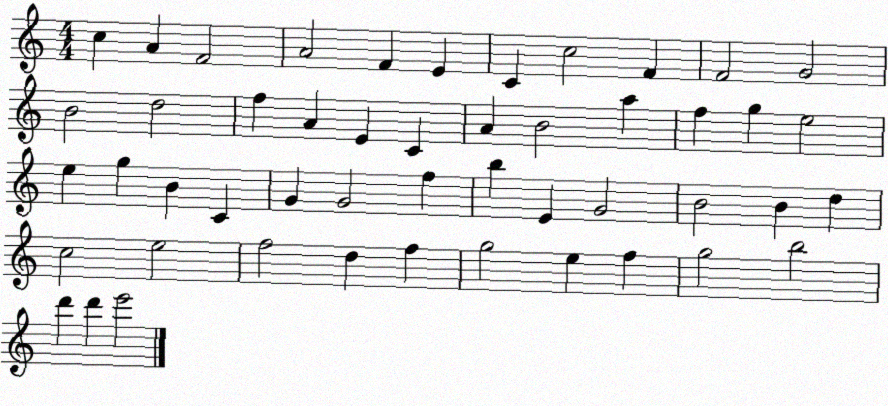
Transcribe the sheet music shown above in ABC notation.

X:1
T:
M:4/4
L:1/8
K:C
c2 A2 F4 | A4 F2 E2 | C2 c4 F2 | F4 G4 |
B4 d4 | f2 A2 E2 C2 | A2 B4 a2 | f2 g2 e4 |
e2 g2 B2 C2 | G2 G4 f2 | b2 E2 G4 | B4 B2 d2 |
c4 e4 | f4 d2 f2 | g4 e2 f2 | g4 b4 |
d'2 d'2 e'4 |]